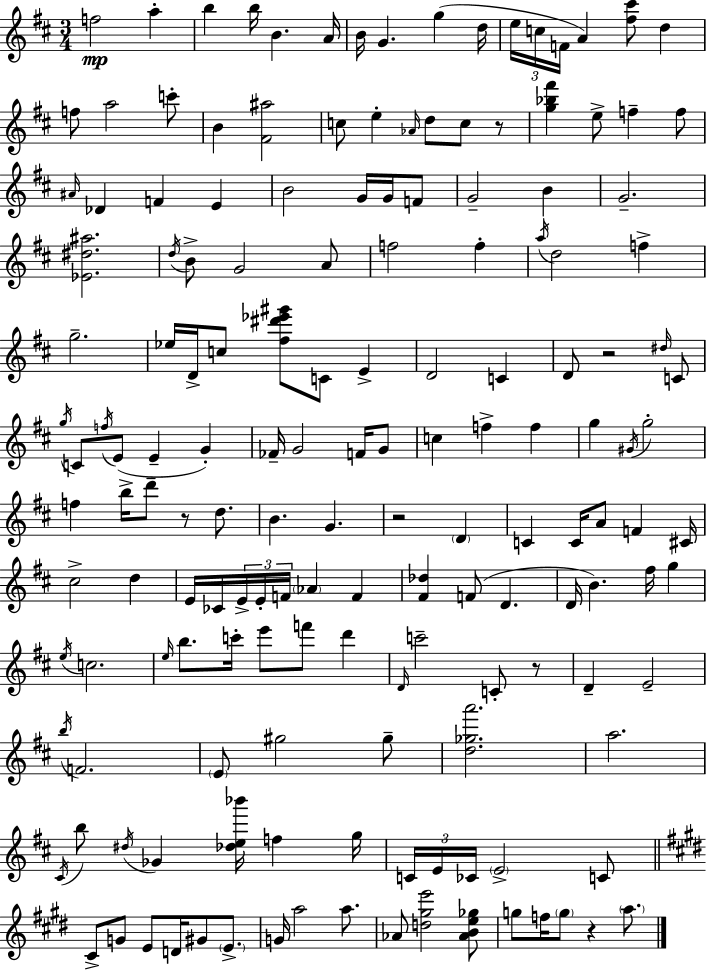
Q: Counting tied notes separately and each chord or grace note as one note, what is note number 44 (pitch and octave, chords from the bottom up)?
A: B4